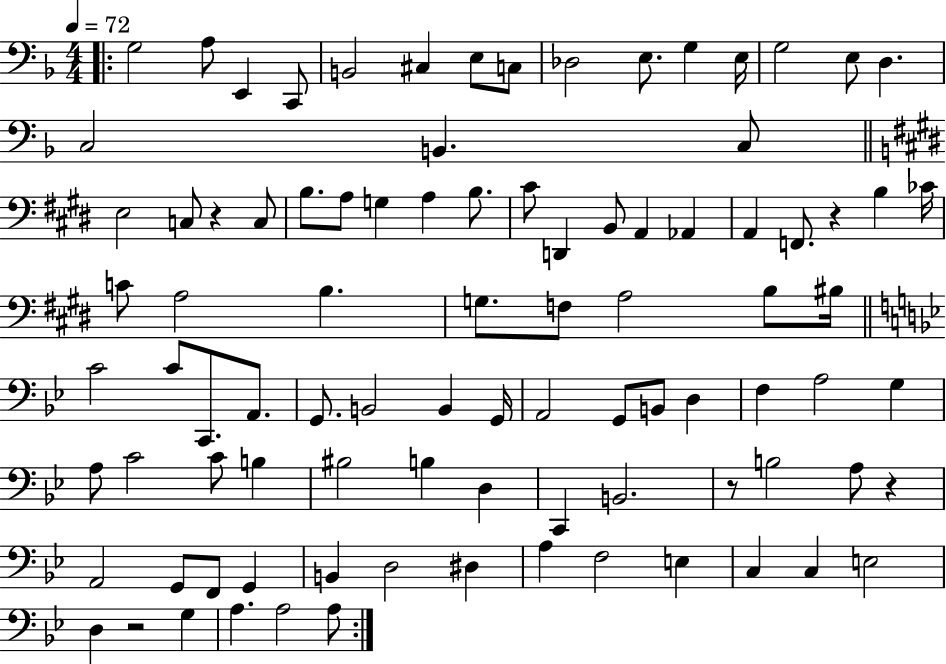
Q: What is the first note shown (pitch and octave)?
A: G3